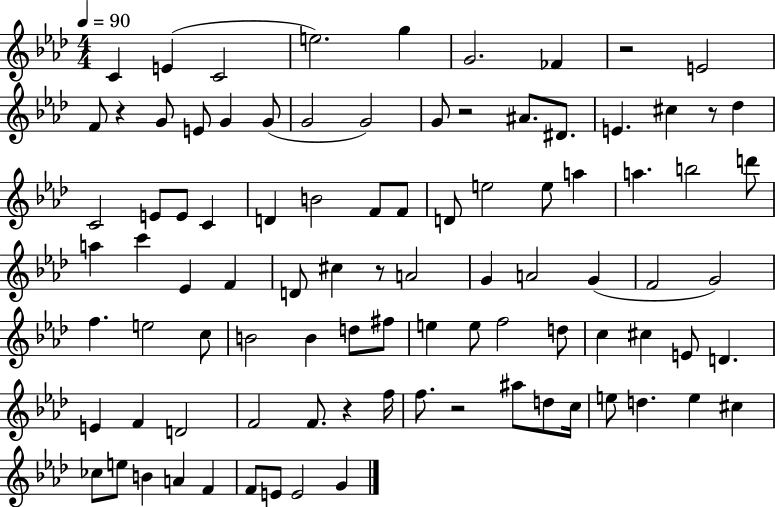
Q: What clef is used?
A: treble